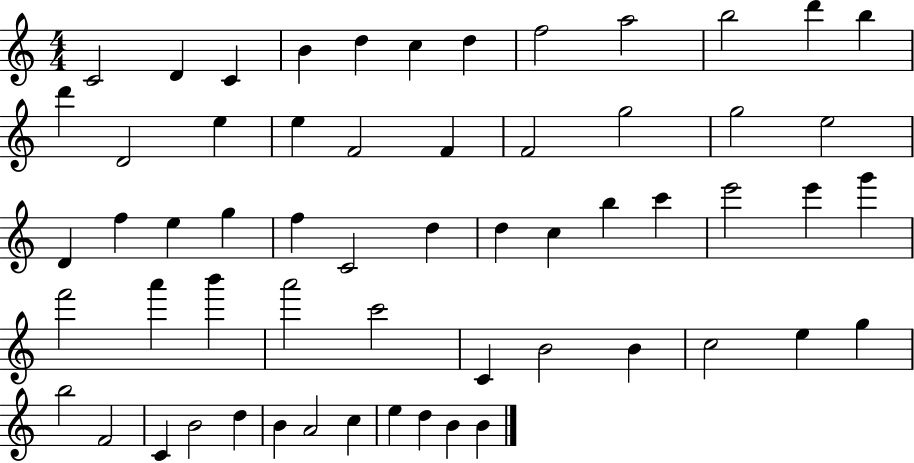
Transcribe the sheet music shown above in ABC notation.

X:1
T:
M:4/4
L:1/8
K:C
C4 D2 C2 | B2 d2 c2 d2 | f4 a4 | b4 d'2 b2 |
d'2 D4 e2 | e2 F4 F2 | F4 g4 | g4 e4 |
D2 f2 e2 g2 | f2 C4 d2 | d2 c2 b2 c'2 | e'4 e'2 g'2 |
f'4 a'2 b'2 | a'4 c'4 | C2 B4 B2 | c4 e2 g2 |
b4 F4 | C2 B4 d2 | B2 A4 c2 | e2 d2 B2 B2 |]